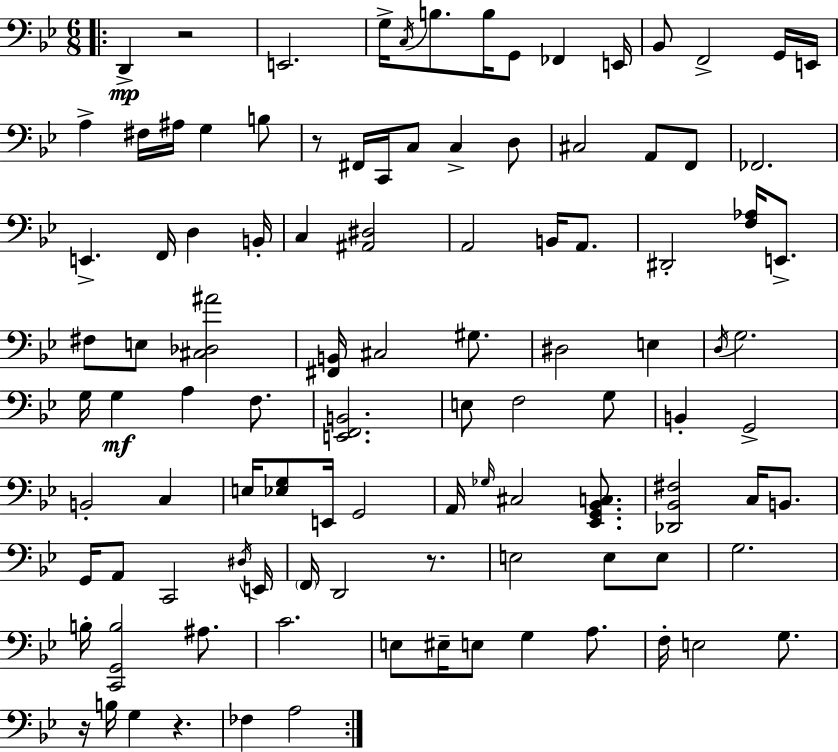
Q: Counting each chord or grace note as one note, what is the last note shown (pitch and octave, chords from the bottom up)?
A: A3